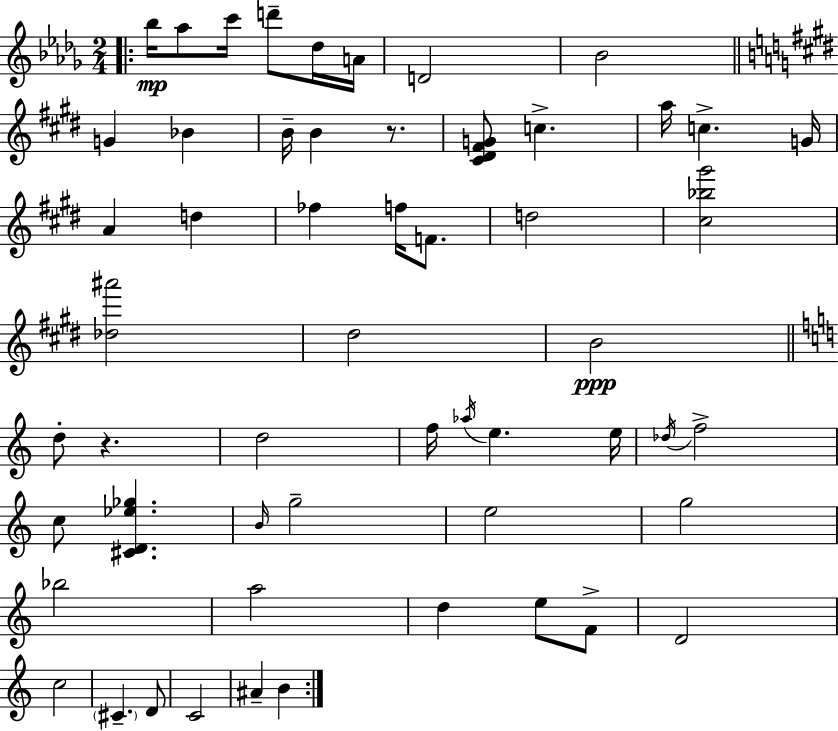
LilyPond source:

{
  \clef treble
  \numericTimeSignature
  \time 2/4
  \key bes \minor
  \repeat volta 2 { \bar ".|:" bes''16\mp aes''8 c'''16 d'''8-- des''16 a'16 | d'2 | bes'2 | \bar "||" \break \key e \major g'4 bes'4 | b'16-- b'4 r8. | <cis' dis' fis' g'>8 c''4.-> | a''16 c''4.-> g'16 | \break a'4 d''4 | fes''4 f''16 f'8. | d''2 | <cis'' bes'' gis'''>2 | \break <des'' ais'''>2 | dis''2 | b'2\ppp | \bar "||" \break \key c \major d''8-. r4. | d''2 | f''16 \acciaccatura { aes''16 } e''4. e''16 | \acciaccatura { des''16 } f''2-> | \break c''8 <cis' d' ees'' ges''>4. | \grace { b'16 } g''2-- | e''2 | g''2 | \break bes''2 | a''2 | d''4 e''8 f'8-> | d'2 | \break c''2 | \parenthesize cis'4.-- d'8 | c'2 | ais'4-- b'4 | \break }
}